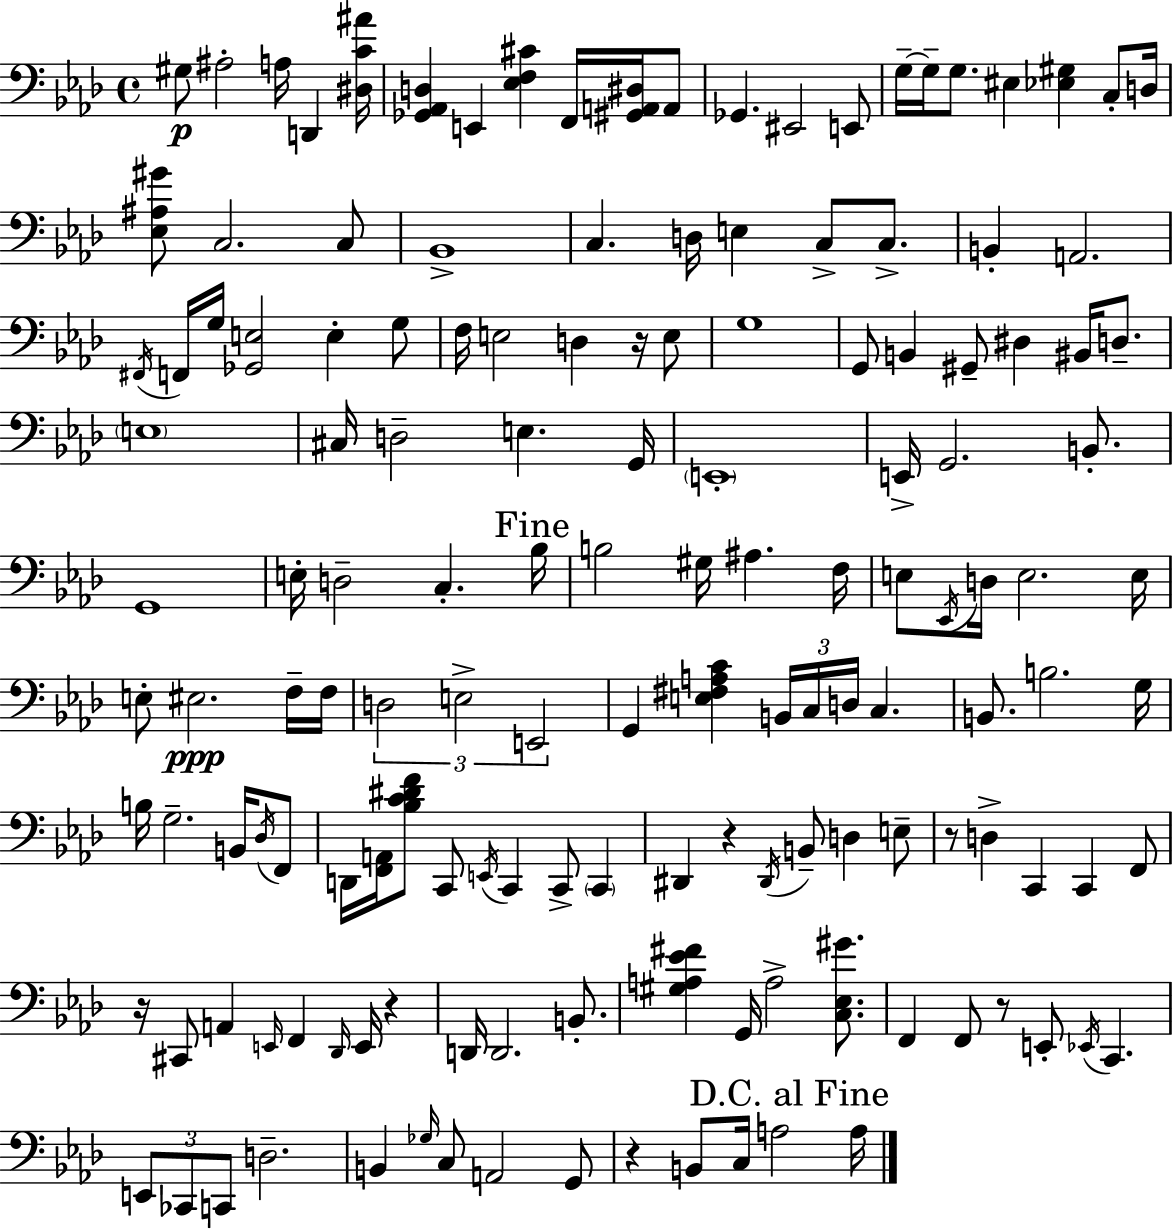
G#3/e A#3/h A3/s D2/q [D#3,C4,A#4]/s [Gb2,Ab2,D3]/q E2/q [Eb3,F3,C#4]/q F2/s [G#2,A2,D#3]/s A2/e Gb2/q. E#2/h E2/e G3/s G3/s G3/e. E#3/q [Eb3,G#3]/q C3/e D3/s [Eb3,A#3,G#4]/e C3/h. C3/e Bb2/w C3/q. D3/s E3/q C3/e C3/e. B2/q A2/h. {F#2/s} F2/s G3/s [Gb2,E3]/h E3/q G3/e F3/s E3/h D3/q R/s E3/e G3/w G2/e B2/q G#2/e D#3/q B#2/s D3/e. E3/w C#3/s D3/h E3/q. G2/s E2/w E2/s G2/h. B2/e. G2/w E3/s D3/h C3/q. Bb3/s B3/h G#3/s A#3/q. F3/s E3/e {Eb2/s} D3/s E3/h. E3/s E3/e E#3/h. F3/s F3/s 3(D3/h E3/h E2/h) G2/q [E3,F#3,A3,C4]/q 3(B2/s C3/s D3/s) C3/q. B2/e. B3/h. G3/s B3/s G3/h. B2/s {Db3/s} F2/e D2/s [F2,A2]/s [Bb3,C4,D#4,F4]/e C2/e {E2/s} C2/q C2/e C2/q D#2/q R/q {D#2/s} B2/e D3/q E3/e R/e D3/q C2/q C2/q F2/e R/s C#2/e A2/q {E2/s} F2/q {Db2/s} E2/s R/q D2/s D2/h. B2/e. [G#3,A3,Eb4,F#4]/q G2/s A3/h [C3,Eb3,G#4]/e. F2/q F2/e R/e E2/e {Eb2/s} C2/q. 3(E2/e Cb2/e C2/e) D3/h. B2/q {Gb3/s} C3/e A2/h G2/e R/q B2/e C3/s A3/h A3/s